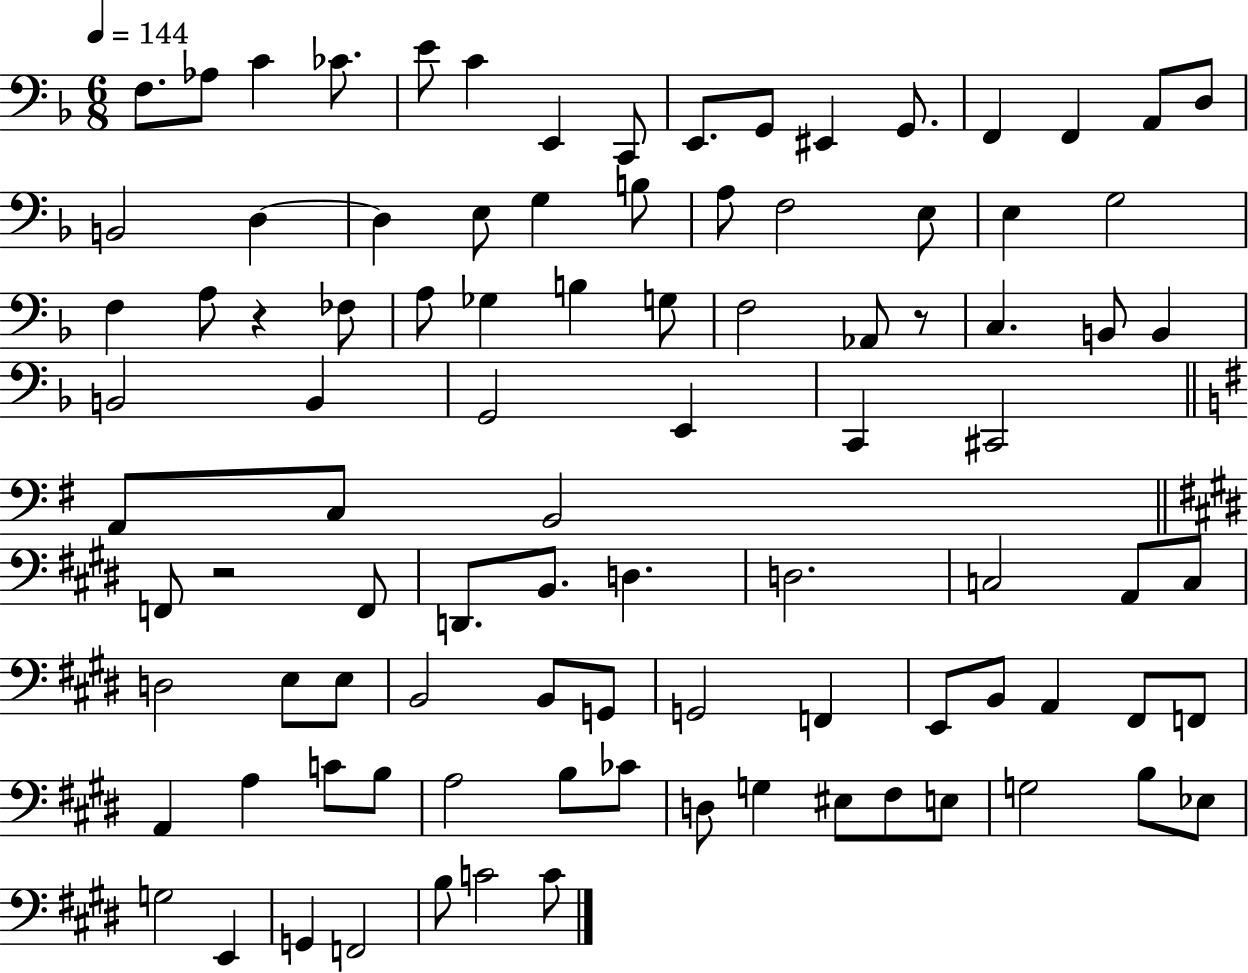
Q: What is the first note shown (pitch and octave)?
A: F3